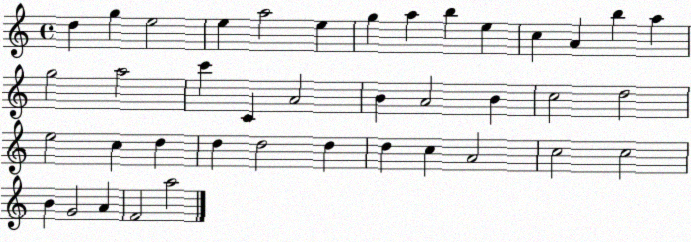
X:1
T:
M:C
L:1/8
K:C
d2 g2 e4 | e2 a4 e2 | g2 a2 b2 e2 | c2 A2 b2 a2 |
g4 a4 | c'2 C2 A4 | B2 A4 B2 | c4 d4 |
e4 c2 d2 | d2 d4 d2 | d2 c2 A4 | c4 c4 |
B2 G4 A2 | F4 a4 |]